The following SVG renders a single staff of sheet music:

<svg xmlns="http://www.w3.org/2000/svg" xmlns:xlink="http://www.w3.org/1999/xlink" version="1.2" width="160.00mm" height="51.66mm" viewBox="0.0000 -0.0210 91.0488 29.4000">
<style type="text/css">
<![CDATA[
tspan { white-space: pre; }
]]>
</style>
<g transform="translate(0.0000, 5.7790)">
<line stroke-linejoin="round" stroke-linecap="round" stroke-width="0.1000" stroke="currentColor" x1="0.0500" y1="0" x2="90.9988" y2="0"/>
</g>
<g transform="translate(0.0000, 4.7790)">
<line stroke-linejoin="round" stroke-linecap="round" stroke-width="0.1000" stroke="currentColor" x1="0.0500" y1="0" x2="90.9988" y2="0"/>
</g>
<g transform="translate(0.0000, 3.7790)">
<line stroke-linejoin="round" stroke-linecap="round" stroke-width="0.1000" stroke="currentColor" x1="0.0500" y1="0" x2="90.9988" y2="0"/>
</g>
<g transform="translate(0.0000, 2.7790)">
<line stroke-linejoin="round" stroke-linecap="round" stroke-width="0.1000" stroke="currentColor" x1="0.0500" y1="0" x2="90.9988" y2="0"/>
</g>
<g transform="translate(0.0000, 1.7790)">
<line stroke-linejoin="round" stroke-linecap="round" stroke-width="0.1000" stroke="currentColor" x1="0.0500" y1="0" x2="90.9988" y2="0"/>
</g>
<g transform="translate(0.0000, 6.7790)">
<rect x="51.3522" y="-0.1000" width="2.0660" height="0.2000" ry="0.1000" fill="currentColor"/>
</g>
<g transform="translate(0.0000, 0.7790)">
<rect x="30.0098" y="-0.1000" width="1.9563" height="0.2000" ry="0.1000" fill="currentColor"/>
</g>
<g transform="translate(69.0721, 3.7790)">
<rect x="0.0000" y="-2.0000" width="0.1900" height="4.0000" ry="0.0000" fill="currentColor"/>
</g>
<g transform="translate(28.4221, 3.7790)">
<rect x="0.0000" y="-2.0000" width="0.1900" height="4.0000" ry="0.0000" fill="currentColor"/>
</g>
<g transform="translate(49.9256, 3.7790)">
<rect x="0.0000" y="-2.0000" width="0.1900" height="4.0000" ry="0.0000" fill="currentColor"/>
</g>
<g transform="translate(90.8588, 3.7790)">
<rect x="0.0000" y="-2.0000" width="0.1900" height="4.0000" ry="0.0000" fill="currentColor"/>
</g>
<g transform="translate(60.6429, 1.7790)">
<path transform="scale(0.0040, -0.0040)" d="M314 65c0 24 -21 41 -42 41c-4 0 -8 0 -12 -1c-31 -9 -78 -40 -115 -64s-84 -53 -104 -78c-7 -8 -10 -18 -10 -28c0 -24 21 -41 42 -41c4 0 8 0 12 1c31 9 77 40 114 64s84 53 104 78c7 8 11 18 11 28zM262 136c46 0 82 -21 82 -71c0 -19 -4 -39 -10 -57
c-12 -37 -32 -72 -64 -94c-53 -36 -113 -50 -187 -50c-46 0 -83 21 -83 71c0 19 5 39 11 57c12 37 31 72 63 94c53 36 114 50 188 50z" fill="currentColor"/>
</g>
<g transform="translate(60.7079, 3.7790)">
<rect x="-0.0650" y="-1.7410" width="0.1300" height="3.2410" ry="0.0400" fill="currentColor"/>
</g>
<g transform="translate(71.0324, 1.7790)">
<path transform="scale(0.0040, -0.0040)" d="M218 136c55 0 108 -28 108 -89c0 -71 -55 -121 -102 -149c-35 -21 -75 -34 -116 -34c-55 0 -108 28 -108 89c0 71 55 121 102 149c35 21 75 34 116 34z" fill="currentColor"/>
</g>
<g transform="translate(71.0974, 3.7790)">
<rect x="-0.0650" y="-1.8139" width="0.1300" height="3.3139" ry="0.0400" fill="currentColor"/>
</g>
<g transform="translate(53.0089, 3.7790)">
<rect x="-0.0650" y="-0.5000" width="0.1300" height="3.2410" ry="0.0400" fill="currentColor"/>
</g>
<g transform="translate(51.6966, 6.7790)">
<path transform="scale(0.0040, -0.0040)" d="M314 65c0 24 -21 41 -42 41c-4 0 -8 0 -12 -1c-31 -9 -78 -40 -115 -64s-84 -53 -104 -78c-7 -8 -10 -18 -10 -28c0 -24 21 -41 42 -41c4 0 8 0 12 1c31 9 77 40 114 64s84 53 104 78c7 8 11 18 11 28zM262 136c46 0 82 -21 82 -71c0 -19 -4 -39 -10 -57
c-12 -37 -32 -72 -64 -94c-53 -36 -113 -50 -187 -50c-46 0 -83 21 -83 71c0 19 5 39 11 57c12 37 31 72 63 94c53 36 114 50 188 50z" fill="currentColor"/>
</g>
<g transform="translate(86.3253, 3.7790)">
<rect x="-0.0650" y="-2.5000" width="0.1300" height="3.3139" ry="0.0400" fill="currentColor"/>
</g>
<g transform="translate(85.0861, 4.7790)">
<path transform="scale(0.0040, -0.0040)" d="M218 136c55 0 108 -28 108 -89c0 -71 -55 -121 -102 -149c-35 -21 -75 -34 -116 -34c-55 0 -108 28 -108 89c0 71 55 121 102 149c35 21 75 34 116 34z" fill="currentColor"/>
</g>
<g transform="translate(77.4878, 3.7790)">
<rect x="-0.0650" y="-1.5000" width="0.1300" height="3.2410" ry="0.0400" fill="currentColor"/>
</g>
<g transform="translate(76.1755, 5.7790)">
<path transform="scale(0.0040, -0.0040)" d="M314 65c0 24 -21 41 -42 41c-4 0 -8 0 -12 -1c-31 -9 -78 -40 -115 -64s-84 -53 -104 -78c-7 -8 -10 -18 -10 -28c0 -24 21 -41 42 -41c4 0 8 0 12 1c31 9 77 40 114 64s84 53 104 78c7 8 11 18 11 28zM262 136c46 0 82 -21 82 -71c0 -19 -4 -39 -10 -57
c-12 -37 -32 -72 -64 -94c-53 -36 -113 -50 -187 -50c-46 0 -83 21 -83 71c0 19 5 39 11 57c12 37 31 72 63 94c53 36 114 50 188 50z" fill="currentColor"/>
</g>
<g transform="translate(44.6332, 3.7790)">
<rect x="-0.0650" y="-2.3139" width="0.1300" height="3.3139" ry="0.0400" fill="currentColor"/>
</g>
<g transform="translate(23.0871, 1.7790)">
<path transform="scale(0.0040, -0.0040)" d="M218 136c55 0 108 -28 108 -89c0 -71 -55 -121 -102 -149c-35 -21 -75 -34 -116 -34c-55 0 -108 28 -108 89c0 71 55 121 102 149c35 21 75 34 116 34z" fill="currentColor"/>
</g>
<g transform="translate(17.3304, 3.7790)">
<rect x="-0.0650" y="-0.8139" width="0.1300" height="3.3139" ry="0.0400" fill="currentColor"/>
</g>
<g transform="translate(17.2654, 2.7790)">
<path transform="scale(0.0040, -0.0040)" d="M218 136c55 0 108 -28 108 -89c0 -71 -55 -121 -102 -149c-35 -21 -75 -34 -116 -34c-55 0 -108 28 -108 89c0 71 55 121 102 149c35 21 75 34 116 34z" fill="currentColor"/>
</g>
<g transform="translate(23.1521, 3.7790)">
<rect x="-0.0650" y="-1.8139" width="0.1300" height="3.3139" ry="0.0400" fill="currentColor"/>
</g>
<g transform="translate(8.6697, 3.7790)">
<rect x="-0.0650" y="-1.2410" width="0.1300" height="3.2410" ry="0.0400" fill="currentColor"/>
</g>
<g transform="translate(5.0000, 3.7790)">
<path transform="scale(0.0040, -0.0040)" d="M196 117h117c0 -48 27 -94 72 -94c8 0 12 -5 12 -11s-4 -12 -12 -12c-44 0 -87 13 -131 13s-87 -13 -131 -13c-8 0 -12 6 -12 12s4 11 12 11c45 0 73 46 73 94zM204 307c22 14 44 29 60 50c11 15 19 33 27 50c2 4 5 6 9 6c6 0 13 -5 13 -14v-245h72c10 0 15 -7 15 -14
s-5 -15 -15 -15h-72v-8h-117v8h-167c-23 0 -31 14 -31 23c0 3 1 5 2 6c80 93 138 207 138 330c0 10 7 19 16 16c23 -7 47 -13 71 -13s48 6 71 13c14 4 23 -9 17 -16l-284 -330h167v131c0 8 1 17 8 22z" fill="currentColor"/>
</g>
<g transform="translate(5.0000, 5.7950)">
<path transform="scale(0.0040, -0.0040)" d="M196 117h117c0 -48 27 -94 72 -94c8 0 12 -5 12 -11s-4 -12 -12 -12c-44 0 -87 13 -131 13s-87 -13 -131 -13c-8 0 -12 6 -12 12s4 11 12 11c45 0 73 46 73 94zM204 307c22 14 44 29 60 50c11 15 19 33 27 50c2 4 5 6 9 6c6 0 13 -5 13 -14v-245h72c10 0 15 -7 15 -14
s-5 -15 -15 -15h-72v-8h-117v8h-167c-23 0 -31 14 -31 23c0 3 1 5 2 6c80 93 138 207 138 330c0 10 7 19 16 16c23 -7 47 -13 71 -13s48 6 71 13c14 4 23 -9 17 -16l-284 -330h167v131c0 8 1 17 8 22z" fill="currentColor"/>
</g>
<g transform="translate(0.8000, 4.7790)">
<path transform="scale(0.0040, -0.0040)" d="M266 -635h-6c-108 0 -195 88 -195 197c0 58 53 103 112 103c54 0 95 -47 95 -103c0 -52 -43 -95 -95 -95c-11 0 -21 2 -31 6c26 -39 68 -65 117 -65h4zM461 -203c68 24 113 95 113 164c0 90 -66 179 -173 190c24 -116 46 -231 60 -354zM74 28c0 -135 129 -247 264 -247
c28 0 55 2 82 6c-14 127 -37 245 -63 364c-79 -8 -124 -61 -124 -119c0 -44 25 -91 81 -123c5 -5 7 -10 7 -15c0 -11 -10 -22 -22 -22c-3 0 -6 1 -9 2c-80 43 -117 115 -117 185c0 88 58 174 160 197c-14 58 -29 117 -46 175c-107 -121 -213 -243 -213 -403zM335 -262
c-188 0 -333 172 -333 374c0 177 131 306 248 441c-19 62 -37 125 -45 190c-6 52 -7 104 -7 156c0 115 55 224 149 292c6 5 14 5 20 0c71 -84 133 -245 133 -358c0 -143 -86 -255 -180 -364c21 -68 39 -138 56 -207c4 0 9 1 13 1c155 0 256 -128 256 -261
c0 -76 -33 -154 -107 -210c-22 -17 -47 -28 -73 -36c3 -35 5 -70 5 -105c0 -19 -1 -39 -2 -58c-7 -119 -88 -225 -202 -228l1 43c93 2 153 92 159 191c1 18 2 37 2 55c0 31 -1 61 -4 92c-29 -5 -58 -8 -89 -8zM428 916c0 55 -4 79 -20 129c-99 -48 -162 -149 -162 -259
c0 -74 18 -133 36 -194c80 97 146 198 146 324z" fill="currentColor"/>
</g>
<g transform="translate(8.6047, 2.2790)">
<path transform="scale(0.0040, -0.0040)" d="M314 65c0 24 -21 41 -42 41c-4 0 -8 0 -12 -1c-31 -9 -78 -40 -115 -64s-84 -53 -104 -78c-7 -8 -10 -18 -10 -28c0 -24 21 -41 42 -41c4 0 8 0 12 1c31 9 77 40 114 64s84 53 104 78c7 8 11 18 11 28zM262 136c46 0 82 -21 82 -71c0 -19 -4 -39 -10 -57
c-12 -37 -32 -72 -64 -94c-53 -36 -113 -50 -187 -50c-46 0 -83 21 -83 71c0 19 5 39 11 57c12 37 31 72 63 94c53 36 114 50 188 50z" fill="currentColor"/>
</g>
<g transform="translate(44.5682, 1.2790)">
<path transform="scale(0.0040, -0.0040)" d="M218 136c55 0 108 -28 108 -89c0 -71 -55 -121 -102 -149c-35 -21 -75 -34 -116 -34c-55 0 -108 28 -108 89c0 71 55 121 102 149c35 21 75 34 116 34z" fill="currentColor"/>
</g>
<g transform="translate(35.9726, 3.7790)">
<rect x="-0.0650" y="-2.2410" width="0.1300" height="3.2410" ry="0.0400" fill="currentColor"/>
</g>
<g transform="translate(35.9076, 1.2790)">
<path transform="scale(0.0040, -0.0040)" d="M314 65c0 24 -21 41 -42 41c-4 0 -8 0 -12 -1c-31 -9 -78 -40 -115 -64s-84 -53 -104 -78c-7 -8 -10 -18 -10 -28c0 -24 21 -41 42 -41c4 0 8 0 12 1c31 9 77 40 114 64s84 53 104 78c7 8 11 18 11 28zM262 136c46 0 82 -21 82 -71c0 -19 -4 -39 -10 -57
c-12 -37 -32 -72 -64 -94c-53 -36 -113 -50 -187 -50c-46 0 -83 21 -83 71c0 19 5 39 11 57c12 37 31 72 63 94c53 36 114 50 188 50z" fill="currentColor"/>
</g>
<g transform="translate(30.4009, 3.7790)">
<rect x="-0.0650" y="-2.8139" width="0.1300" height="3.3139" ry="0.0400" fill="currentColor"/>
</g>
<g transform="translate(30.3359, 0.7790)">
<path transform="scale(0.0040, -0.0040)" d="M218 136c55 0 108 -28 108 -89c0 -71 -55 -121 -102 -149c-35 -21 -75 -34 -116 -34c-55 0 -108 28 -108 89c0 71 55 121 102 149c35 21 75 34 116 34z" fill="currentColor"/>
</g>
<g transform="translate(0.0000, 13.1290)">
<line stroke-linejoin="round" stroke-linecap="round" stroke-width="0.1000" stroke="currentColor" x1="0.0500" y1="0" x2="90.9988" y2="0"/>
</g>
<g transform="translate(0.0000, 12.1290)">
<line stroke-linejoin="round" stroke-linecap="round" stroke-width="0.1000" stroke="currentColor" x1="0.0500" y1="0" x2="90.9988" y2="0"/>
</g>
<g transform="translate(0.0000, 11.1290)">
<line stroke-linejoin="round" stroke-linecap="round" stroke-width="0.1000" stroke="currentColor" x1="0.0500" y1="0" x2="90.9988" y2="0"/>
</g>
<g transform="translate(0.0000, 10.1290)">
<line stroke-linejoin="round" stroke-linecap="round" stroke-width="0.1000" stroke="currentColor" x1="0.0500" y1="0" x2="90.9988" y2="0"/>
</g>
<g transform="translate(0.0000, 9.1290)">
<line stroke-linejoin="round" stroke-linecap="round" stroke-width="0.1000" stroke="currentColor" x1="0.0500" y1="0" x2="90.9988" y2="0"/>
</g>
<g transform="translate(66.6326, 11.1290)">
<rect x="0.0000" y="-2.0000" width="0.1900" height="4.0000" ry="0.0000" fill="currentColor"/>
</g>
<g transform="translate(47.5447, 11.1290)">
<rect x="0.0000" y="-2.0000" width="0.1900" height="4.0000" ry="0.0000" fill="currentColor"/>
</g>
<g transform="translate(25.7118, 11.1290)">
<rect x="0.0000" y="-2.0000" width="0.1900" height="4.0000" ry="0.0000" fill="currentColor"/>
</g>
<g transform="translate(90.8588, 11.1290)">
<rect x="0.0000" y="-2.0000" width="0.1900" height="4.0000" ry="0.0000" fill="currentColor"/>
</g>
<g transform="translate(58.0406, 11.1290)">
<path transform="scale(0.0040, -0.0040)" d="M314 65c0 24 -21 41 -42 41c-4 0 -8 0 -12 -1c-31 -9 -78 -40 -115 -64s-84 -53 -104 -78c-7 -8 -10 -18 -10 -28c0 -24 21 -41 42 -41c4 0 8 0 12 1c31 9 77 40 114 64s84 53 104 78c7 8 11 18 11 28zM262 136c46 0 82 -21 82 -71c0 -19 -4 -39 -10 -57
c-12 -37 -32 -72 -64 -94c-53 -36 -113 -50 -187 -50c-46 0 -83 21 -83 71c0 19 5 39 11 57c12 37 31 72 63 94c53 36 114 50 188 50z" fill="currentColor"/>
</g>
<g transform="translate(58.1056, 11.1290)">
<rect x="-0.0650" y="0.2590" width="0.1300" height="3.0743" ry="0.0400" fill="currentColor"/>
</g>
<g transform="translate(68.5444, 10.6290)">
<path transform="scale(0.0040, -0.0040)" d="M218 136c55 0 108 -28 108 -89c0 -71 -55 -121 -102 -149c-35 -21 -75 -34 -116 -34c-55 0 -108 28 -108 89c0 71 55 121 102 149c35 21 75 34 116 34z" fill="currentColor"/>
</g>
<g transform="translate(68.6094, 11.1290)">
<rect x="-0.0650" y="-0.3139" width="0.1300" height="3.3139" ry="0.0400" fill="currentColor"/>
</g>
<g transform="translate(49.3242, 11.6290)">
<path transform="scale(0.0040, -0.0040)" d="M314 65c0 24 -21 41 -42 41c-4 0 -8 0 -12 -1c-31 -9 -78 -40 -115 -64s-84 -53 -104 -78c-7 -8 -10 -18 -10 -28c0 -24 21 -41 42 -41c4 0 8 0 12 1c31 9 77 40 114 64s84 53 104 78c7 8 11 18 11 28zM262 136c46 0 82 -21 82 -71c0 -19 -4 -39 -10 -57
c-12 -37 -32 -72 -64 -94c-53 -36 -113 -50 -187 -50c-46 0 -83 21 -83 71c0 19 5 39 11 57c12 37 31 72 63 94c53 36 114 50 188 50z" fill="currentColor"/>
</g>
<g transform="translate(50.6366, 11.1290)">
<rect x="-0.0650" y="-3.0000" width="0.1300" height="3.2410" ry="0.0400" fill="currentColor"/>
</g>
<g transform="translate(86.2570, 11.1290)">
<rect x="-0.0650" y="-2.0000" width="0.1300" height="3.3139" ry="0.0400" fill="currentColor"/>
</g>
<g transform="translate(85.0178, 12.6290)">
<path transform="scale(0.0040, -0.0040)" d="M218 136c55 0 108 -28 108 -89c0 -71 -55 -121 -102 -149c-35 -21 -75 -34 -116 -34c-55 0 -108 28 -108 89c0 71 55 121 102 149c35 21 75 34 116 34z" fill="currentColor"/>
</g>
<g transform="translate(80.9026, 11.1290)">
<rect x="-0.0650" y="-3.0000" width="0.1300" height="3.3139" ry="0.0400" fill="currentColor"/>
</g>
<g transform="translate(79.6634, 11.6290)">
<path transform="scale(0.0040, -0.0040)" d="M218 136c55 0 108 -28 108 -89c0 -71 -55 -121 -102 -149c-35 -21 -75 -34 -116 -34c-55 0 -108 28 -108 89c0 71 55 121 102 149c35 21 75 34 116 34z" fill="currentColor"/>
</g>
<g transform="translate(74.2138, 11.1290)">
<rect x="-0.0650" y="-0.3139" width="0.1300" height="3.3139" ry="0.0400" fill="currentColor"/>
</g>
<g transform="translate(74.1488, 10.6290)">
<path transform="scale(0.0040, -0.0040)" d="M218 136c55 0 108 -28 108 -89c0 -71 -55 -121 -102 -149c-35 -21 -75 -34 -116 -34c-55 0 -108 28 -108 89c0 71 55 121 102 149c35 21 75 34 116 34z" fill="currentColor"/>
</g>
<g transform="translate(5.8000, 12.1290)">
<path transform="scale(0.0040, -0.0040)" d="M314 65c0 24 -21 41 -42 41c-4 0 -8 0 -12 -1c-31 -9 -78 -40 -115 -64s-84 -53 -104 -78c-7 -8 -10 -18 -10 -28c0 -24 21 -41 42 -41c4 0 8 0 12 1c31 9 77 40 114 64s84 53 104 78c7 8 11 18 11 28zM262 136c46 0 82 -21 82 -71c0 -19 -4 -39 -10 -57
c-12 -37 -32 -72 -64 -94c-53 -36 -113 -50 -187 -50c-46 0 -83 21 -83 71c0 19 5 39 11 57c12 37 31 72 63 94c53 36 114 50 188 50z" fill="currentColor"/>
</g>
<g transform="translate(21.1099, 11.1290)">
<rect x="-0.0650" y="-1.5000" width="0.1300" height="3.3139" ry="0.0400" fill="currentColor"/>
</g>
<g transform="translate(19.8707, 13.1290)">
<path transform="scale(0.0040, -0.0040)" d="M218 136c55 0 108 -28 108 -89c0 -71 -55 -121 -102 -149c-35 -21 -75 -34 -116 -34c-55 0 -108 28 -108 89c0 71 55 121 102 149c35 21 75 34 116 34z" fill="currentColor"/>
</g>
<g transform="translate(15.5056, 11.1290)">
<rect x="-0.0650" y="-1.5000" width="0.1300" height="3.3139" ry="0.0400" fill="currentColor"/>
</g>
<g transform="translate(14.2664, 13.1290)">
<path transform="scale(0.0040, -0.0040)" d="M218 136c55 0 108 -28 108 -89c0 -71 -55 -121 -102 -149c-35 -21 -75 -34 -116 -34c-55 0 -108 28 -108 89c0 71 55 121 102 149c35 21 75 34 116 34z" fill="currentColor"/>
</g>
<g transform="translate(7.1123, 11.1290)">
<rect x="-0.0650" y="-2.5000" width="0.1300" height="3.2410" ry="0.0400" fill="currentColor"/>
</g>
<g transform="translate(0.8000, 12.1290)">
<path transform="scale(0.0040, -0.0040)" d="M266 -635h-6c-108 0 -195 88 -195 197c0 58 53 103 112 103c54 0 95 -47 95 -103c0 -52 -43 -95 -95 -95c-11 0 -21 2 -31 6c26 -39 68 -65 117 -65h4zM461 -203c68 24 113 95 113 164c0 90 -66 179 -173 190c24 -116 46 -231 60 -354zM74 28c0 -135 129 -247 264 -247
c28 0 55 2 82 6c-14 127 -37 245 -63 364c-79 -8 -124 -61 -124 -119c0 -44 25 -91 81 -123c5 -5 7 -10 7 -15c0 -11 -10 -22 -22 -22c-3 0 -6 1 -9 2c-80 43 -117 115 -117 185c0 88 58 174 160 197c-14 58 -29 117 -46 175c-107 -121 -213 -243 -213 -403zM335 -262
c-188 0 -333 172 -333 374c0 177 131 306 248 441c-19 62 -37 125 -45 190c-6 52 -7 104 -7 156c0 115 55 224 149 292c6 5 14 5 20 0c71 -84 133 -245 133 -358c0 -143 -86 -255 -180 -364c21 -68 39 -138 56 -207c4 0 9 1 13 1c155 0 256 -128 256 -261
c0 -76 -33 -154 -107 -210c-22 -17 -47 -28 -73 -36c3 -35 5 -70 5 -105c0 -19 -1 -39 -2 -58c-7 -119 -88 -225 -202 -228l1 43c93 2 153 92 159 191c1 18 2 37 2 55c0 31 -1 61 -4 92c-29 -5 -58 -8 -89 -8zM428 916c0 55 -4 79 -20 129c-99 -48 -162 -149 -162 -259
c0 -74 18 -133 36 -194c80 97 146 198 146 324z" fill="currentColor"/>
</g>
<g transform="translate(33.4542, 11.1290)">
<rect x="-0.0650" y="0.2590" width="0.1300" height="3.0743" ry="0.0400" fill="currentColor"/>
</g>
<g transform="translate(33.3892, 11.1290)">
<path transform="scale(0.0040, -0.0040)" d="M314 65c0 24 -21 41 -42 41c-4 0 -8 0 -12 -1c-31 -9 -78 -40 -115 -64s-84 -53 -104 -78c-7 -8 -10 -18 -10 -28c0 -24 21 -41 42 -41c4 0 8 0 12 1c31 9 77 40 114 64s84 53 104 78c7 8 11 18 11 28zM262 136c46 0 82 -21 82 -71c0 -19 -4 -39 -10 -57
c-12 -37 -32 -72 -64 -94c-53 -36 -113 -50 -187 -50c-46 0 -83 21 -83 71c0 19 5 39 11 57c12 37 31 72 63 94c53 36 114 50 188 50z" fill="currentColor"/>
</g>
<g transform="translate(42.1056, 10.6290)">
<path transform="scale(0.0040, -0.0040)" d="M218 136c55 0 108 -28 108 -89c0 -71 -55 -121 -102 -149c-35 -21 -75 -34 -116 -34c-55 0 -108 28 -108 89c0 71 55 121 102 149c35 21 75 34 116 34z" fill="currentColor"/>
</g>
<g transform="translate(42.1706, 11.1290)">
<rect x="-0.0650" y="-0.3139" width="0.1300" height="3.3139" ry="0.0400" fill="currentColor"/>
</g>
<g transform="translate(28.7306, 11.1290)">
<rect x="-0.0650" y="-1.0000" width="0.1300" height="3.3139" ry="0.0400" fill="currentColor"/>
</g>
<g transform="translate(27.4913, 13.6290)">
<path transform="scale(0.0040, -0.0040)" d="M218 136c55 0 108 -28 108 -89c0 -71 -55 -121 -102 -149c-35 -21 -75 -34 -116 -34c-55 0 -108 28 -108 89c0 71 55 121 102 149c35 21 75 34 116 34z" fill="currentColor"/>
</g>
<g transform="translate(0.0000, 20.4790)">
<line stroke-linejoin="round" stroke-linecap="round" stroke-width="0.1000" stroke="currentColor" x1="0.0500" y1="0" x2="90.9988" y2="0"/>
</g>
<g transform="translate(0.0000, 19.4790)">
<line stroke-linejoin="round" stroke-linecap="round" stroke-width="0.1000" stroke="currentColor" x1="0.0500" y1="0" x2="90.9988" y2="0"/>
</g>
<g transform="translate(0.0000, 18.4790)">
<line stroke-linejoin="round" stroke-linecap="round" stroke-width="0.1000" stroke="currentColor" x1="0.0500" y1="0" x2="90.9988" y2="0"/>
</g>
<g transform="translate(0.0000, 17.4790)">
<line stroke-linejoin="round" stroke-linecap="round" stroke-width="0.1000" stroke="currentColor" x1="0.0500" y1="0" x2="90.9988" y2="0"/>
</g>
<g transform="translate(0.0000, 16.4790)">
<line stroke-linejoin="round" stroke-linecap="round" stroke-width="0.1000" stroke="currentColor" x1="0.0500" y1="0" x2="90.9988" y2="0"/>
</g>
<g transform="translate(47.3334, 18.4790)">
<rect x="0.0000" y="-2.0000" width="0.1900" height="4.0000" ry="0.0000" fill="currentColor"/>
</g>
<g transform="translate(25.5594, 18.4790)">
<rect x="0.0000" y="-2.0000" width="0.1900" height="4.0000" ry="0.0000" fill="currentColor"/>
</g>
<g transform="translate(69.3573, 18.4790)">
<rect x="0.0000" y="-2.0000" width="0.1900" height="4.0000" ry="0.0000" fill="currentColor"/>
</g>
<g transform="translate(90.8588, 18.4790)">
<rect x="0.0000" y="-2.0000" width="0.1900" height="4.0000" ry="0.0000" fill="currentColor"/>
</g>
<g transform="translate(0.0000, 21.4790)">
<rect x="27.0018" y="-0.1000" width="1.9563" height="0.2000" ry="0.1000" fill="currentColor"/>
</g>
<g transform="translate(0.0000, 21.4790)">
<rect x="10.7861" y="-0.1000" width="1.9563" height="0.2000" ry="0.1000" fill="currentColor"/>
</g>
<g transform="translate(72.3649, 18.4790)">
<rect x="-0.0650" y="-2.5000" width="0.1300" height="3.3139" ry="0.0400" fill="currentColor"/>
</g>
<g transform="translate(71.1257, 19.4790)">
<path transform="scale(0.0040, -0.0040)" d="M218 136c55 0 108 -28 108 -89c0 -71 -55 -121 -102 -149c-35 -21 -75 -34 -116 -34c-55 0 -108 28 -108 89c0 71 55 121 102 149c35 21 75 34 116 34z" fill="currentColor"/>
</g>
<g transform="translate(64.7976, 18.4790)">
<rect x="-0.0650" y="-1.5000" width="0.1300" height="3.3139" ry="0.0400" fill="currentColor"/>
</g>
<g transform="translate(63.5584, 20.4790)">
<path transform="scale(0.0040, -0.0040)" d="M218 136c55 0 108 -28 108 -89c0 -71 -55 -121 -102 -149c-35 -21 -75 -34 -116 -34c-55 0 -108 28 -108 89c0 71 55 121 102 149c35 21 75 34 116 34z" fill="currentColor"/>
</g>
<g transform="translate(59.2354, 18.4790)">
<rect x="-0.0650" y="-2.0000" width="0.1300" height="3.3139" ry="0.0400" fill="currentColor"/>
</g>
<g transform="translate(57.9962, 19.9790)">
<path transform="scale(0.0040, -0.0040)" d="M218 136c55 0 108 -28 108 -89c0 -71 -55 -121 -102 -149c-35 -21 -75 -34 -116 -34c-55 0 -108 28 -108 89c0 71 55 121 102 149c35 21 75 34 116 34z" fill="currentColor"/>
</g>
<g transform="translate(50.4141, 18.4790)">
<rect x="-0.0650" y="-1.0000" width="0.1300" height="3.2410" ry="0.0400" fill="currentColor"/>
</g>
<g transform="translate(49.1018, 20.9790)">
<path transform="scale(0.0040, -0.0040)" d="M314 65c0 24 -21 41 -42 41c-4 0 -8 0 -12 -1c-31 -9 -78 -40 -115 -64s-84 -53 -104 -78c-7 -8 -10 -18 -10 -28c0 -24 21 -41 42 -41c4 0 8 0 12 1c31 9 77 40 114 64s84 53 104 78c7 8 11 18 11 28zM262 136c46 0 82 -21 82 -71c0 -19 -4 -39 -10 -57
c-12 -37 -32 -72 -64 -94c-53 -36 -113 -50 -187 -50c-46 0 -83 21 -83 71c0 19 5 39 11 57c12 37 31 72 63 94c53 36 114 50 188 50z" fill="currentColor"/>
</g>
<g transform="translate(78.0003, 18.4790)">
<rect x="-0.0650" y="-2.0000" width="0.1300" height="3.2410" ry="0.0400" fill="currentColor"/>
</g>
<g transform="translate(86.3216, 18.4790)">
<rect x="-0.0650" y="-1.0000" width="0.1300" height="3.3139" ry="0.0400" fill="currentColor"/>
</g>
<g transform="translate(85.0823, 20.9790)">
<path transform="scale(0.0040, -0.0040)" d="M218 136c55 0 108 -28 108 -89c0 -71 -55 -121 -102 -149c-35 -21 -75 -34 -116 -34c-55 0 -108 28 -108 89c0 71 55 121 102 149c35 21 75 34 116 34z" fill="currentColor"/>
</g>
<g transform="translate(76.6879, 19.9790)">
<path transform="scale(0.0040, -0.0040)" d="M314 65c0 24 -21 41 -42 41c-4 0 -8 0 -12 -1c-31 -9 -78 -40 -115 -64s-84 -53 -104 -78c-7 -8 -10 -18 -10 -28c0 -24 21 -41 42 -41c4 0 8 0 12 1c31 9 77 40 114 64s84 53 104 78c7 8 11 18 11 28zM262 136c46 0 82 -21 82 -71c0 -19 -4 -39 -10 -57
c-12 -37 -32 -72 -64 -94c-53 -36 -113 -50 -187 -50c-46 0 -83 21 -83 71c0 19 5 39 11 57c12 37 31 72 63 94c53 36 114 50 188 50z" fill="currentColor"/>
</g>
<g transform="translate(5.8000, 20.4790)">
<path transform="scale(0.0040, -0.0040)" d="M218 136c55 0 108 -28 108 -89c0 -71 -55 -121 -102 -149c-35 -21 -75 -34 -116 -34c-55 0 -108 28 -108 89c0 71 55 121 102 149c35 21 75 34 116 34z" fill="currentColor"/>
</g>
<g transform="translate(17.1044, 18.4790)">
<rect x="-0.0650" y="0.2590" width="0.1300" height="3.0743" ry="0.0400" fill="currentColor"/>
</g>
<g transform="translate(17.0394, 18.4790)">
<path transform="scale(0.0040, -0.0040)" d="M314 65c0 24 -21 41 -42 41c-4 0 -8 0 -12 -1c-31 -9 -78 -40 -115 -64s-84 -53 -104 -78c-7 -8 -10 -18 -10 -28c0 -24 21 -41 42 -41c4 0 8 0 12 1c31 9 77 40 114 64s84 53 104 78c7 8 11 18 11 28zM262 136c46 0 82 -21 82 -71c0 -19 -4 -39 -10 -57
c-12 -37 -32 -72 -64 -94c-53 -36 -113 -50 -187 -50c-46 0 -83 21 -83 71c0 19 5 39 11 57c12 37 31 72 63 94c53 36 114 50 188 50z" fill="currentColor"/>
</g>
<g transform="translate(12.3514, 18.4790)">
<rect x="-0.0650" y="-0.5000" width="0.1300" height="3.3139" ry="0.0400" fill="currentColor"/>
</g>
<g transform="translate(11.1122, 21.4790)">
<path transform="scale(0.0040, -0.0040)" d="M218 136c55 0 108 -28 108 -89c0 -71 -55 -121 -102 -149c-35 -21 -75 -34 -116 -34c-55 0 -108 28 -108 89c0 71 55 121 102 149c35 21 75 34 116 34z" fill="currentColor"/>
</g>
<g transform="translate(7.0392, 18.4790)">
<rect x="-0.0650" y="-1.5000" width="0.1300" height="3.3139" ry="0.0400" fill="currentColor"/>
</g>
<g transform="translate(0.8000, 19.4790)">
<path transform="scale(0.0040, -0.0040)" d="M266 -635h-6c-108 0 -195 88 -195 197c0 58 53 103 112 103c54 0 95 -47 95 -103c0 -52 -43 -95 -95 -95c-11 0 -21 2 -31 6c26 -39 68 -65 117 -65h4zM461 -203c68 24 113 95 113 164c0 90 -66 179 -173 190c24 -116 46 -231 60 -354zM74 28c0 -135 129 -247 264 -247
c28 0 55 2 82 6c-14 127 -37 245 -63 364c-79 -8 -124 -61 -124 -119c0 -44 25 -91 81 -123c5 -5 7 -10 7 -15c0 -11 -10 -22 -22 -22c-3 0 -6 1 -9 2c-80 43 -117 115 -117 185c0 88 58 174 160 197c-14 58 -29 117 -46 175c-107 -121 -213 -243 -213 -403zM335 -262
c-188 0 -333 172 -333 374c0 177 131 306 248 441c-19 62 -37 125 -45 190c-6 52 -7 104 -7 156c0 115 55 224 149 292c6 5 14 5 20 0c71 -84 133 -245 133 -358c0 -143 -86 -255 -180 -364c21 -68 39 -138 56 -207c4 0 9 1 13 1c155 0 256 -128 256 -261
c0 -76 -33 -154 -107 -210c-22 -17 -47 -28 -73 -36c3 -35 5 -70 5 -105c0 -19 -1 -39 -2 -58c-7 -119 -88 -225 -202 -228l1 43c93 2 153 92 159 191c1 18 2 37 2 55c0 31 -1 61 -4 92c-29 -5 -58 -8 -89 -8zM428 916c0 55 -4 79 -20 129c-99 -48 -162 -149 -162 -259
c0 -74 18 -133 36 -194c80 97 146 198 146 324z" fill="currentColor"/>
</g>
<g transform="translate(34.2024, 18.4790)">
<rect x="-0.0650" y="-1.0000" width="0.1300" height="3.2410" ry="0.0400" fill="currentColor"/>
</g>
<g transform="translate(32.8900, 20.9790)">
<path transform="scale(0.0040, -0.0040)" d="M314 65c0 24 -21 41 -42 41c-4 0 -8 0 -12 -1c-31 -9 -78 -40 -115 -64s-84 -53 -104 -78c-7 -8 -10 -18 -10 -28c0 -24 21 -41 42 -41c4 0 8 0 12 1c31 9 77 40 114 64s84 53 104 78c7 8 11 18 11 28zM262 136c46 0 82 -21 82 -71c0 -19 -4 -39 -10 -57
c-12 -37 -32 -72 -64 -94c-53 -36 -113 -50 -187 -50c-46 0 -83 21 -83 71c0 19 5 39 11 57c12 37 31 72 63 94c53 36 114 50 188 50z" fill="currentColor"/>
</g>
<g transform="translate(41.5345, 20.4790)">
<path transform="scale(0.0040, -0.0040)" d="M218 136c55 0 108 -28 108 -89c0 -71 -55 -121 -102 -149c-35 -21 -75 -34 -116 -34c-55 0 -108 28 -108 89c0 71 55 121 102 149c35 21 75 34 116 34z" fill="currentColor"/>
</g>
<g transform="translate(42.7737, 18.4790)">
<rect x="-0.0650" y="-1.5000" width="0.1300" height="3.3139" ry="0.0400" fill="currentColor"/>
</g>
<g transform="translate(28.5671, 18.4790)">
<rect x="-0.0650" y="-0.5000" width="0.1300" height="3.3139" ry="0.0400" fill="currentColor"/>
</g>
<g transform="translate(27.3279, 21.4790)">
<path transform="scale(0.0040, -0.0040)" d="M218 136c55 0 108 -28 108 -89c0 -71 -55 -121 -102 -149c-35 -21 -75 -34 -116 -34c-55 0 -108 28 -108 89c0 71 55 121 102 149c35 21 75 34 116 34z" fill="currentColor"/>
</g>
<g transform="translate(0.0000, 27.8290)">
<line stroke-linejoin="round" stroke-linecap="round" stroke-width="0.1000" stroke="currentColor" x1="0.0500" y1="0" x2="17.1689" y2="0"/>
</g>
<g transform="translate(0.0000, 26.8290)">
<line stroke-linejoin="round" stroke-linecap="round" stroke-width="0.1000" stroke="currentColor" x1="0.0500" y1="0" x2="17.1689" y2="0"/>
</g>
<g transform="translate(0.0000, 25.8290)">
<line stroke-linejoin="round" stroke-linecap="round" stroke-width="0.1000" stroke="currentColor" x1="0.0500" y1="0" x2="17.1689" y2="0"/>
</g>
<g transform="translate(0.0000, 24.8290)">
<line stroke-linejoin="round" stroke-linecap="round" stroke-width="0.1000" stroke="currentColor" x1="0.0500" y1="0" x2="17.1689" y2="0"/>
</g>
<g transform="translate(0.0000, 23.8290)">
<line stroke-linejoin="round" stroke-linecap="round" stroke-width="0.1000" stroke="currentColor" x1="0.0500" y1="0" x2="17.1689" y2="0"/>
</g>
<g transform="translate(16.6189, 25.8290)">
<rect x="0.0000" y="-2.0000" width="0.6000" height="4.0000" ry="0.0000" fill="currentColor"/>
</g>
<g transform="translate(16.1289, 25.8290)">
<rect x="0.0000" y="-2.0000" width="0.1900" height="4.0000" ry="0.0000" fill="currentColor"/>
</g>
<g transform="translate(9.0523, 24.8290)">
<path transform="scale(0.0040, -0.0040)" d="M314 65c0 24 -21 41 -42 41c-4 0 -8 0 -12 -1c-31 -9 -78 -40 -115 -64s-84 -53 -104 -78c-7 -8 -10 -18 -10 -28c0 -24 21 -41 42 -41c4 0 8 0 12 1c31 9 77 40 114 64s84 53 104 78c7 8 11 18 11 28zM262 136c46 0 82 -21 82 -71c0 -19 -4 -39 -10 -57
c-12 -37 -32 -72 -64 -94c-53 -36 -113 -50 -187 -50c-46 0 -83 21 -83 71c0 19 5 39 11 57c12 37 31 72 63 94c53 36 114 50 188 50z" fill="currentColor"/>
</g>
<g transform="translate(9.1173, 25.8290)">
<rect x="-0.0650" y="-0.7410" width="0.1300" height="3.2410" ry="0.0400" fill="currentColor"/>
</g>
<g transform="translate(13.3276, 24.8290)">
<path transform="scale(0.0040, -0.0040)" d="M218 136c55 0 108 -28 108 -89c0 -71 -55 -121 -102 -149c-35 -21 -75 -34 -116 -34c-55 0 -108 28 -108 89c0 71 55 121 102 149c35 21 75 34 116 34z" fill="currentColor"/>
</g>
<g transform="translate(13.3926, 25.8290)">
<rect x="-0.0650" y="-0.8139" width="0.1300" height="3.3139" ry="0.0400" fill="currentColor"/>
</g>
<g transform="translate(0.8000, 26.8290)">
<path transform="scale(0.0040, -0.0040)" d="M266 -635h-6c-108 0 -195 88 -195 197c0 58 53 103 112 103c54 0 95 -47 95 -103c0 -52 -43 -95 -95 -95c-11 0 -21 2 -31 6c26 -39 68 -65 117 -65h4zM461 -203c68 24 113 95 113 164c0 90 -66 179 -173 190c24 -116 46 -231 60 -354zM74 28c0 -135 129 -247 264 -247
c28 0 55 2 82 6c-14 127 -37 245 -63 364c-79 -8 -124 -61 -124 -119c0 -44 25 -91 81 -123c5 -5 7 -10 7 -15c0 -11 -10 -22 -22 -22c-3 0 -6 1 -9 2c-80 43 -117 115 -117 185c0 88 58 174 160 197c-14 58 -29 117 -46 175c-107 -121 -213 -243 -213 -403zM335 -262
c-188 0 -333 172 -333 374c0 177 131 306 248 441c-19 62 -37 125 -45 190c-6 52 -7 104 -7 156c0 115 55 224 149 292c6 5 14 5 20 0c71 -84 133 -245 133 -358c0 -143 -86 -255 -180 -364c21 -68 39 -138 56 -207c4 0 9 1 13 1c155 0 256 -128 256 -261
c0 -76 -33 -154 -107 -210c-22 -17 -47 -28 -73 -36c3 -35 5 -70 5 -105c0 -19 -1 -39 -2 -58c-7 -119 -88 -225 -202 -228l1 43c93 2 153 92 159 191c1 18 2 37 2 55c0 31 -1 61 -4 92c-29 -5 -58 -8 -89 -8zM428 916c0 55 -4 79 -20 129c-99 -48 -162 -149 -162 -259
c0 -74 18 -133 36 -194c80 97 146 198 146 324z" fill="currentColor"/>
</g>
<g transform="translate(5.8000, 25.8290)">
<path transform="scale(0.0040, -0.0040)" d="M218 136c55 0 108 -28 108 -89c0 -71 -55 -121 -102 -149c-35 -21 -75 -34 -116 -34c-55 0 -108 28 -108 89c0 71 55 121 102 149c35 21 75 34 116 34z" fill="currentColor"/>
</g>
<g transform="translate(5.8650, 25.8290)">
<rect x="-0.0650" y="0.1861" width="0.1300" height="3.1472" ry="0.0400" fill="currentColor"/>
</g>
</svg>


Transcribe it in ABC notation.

X:1
T:
M:4/4
L:1/8
K:C
e4 d2 f2 | a2 g4 g2 | C4 f4 | f2 E4 G2 |
G4 E2 E2 | D2 B4 c2 | A4 B4 | c2 c2 A2 F2 |
E2 C2 B4 | C2 D4 E2 | D4 F2 E2 | G2 F4 D2 |
B2 d4 d2 |]